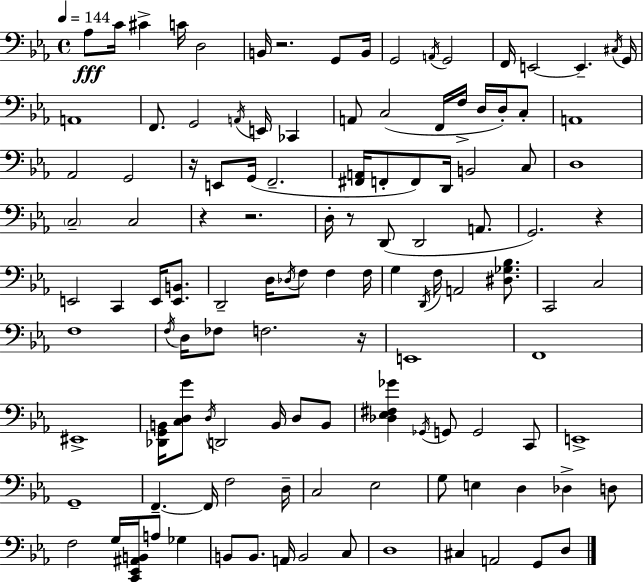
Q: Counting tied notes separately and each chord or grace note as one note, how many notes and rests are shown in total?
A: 121